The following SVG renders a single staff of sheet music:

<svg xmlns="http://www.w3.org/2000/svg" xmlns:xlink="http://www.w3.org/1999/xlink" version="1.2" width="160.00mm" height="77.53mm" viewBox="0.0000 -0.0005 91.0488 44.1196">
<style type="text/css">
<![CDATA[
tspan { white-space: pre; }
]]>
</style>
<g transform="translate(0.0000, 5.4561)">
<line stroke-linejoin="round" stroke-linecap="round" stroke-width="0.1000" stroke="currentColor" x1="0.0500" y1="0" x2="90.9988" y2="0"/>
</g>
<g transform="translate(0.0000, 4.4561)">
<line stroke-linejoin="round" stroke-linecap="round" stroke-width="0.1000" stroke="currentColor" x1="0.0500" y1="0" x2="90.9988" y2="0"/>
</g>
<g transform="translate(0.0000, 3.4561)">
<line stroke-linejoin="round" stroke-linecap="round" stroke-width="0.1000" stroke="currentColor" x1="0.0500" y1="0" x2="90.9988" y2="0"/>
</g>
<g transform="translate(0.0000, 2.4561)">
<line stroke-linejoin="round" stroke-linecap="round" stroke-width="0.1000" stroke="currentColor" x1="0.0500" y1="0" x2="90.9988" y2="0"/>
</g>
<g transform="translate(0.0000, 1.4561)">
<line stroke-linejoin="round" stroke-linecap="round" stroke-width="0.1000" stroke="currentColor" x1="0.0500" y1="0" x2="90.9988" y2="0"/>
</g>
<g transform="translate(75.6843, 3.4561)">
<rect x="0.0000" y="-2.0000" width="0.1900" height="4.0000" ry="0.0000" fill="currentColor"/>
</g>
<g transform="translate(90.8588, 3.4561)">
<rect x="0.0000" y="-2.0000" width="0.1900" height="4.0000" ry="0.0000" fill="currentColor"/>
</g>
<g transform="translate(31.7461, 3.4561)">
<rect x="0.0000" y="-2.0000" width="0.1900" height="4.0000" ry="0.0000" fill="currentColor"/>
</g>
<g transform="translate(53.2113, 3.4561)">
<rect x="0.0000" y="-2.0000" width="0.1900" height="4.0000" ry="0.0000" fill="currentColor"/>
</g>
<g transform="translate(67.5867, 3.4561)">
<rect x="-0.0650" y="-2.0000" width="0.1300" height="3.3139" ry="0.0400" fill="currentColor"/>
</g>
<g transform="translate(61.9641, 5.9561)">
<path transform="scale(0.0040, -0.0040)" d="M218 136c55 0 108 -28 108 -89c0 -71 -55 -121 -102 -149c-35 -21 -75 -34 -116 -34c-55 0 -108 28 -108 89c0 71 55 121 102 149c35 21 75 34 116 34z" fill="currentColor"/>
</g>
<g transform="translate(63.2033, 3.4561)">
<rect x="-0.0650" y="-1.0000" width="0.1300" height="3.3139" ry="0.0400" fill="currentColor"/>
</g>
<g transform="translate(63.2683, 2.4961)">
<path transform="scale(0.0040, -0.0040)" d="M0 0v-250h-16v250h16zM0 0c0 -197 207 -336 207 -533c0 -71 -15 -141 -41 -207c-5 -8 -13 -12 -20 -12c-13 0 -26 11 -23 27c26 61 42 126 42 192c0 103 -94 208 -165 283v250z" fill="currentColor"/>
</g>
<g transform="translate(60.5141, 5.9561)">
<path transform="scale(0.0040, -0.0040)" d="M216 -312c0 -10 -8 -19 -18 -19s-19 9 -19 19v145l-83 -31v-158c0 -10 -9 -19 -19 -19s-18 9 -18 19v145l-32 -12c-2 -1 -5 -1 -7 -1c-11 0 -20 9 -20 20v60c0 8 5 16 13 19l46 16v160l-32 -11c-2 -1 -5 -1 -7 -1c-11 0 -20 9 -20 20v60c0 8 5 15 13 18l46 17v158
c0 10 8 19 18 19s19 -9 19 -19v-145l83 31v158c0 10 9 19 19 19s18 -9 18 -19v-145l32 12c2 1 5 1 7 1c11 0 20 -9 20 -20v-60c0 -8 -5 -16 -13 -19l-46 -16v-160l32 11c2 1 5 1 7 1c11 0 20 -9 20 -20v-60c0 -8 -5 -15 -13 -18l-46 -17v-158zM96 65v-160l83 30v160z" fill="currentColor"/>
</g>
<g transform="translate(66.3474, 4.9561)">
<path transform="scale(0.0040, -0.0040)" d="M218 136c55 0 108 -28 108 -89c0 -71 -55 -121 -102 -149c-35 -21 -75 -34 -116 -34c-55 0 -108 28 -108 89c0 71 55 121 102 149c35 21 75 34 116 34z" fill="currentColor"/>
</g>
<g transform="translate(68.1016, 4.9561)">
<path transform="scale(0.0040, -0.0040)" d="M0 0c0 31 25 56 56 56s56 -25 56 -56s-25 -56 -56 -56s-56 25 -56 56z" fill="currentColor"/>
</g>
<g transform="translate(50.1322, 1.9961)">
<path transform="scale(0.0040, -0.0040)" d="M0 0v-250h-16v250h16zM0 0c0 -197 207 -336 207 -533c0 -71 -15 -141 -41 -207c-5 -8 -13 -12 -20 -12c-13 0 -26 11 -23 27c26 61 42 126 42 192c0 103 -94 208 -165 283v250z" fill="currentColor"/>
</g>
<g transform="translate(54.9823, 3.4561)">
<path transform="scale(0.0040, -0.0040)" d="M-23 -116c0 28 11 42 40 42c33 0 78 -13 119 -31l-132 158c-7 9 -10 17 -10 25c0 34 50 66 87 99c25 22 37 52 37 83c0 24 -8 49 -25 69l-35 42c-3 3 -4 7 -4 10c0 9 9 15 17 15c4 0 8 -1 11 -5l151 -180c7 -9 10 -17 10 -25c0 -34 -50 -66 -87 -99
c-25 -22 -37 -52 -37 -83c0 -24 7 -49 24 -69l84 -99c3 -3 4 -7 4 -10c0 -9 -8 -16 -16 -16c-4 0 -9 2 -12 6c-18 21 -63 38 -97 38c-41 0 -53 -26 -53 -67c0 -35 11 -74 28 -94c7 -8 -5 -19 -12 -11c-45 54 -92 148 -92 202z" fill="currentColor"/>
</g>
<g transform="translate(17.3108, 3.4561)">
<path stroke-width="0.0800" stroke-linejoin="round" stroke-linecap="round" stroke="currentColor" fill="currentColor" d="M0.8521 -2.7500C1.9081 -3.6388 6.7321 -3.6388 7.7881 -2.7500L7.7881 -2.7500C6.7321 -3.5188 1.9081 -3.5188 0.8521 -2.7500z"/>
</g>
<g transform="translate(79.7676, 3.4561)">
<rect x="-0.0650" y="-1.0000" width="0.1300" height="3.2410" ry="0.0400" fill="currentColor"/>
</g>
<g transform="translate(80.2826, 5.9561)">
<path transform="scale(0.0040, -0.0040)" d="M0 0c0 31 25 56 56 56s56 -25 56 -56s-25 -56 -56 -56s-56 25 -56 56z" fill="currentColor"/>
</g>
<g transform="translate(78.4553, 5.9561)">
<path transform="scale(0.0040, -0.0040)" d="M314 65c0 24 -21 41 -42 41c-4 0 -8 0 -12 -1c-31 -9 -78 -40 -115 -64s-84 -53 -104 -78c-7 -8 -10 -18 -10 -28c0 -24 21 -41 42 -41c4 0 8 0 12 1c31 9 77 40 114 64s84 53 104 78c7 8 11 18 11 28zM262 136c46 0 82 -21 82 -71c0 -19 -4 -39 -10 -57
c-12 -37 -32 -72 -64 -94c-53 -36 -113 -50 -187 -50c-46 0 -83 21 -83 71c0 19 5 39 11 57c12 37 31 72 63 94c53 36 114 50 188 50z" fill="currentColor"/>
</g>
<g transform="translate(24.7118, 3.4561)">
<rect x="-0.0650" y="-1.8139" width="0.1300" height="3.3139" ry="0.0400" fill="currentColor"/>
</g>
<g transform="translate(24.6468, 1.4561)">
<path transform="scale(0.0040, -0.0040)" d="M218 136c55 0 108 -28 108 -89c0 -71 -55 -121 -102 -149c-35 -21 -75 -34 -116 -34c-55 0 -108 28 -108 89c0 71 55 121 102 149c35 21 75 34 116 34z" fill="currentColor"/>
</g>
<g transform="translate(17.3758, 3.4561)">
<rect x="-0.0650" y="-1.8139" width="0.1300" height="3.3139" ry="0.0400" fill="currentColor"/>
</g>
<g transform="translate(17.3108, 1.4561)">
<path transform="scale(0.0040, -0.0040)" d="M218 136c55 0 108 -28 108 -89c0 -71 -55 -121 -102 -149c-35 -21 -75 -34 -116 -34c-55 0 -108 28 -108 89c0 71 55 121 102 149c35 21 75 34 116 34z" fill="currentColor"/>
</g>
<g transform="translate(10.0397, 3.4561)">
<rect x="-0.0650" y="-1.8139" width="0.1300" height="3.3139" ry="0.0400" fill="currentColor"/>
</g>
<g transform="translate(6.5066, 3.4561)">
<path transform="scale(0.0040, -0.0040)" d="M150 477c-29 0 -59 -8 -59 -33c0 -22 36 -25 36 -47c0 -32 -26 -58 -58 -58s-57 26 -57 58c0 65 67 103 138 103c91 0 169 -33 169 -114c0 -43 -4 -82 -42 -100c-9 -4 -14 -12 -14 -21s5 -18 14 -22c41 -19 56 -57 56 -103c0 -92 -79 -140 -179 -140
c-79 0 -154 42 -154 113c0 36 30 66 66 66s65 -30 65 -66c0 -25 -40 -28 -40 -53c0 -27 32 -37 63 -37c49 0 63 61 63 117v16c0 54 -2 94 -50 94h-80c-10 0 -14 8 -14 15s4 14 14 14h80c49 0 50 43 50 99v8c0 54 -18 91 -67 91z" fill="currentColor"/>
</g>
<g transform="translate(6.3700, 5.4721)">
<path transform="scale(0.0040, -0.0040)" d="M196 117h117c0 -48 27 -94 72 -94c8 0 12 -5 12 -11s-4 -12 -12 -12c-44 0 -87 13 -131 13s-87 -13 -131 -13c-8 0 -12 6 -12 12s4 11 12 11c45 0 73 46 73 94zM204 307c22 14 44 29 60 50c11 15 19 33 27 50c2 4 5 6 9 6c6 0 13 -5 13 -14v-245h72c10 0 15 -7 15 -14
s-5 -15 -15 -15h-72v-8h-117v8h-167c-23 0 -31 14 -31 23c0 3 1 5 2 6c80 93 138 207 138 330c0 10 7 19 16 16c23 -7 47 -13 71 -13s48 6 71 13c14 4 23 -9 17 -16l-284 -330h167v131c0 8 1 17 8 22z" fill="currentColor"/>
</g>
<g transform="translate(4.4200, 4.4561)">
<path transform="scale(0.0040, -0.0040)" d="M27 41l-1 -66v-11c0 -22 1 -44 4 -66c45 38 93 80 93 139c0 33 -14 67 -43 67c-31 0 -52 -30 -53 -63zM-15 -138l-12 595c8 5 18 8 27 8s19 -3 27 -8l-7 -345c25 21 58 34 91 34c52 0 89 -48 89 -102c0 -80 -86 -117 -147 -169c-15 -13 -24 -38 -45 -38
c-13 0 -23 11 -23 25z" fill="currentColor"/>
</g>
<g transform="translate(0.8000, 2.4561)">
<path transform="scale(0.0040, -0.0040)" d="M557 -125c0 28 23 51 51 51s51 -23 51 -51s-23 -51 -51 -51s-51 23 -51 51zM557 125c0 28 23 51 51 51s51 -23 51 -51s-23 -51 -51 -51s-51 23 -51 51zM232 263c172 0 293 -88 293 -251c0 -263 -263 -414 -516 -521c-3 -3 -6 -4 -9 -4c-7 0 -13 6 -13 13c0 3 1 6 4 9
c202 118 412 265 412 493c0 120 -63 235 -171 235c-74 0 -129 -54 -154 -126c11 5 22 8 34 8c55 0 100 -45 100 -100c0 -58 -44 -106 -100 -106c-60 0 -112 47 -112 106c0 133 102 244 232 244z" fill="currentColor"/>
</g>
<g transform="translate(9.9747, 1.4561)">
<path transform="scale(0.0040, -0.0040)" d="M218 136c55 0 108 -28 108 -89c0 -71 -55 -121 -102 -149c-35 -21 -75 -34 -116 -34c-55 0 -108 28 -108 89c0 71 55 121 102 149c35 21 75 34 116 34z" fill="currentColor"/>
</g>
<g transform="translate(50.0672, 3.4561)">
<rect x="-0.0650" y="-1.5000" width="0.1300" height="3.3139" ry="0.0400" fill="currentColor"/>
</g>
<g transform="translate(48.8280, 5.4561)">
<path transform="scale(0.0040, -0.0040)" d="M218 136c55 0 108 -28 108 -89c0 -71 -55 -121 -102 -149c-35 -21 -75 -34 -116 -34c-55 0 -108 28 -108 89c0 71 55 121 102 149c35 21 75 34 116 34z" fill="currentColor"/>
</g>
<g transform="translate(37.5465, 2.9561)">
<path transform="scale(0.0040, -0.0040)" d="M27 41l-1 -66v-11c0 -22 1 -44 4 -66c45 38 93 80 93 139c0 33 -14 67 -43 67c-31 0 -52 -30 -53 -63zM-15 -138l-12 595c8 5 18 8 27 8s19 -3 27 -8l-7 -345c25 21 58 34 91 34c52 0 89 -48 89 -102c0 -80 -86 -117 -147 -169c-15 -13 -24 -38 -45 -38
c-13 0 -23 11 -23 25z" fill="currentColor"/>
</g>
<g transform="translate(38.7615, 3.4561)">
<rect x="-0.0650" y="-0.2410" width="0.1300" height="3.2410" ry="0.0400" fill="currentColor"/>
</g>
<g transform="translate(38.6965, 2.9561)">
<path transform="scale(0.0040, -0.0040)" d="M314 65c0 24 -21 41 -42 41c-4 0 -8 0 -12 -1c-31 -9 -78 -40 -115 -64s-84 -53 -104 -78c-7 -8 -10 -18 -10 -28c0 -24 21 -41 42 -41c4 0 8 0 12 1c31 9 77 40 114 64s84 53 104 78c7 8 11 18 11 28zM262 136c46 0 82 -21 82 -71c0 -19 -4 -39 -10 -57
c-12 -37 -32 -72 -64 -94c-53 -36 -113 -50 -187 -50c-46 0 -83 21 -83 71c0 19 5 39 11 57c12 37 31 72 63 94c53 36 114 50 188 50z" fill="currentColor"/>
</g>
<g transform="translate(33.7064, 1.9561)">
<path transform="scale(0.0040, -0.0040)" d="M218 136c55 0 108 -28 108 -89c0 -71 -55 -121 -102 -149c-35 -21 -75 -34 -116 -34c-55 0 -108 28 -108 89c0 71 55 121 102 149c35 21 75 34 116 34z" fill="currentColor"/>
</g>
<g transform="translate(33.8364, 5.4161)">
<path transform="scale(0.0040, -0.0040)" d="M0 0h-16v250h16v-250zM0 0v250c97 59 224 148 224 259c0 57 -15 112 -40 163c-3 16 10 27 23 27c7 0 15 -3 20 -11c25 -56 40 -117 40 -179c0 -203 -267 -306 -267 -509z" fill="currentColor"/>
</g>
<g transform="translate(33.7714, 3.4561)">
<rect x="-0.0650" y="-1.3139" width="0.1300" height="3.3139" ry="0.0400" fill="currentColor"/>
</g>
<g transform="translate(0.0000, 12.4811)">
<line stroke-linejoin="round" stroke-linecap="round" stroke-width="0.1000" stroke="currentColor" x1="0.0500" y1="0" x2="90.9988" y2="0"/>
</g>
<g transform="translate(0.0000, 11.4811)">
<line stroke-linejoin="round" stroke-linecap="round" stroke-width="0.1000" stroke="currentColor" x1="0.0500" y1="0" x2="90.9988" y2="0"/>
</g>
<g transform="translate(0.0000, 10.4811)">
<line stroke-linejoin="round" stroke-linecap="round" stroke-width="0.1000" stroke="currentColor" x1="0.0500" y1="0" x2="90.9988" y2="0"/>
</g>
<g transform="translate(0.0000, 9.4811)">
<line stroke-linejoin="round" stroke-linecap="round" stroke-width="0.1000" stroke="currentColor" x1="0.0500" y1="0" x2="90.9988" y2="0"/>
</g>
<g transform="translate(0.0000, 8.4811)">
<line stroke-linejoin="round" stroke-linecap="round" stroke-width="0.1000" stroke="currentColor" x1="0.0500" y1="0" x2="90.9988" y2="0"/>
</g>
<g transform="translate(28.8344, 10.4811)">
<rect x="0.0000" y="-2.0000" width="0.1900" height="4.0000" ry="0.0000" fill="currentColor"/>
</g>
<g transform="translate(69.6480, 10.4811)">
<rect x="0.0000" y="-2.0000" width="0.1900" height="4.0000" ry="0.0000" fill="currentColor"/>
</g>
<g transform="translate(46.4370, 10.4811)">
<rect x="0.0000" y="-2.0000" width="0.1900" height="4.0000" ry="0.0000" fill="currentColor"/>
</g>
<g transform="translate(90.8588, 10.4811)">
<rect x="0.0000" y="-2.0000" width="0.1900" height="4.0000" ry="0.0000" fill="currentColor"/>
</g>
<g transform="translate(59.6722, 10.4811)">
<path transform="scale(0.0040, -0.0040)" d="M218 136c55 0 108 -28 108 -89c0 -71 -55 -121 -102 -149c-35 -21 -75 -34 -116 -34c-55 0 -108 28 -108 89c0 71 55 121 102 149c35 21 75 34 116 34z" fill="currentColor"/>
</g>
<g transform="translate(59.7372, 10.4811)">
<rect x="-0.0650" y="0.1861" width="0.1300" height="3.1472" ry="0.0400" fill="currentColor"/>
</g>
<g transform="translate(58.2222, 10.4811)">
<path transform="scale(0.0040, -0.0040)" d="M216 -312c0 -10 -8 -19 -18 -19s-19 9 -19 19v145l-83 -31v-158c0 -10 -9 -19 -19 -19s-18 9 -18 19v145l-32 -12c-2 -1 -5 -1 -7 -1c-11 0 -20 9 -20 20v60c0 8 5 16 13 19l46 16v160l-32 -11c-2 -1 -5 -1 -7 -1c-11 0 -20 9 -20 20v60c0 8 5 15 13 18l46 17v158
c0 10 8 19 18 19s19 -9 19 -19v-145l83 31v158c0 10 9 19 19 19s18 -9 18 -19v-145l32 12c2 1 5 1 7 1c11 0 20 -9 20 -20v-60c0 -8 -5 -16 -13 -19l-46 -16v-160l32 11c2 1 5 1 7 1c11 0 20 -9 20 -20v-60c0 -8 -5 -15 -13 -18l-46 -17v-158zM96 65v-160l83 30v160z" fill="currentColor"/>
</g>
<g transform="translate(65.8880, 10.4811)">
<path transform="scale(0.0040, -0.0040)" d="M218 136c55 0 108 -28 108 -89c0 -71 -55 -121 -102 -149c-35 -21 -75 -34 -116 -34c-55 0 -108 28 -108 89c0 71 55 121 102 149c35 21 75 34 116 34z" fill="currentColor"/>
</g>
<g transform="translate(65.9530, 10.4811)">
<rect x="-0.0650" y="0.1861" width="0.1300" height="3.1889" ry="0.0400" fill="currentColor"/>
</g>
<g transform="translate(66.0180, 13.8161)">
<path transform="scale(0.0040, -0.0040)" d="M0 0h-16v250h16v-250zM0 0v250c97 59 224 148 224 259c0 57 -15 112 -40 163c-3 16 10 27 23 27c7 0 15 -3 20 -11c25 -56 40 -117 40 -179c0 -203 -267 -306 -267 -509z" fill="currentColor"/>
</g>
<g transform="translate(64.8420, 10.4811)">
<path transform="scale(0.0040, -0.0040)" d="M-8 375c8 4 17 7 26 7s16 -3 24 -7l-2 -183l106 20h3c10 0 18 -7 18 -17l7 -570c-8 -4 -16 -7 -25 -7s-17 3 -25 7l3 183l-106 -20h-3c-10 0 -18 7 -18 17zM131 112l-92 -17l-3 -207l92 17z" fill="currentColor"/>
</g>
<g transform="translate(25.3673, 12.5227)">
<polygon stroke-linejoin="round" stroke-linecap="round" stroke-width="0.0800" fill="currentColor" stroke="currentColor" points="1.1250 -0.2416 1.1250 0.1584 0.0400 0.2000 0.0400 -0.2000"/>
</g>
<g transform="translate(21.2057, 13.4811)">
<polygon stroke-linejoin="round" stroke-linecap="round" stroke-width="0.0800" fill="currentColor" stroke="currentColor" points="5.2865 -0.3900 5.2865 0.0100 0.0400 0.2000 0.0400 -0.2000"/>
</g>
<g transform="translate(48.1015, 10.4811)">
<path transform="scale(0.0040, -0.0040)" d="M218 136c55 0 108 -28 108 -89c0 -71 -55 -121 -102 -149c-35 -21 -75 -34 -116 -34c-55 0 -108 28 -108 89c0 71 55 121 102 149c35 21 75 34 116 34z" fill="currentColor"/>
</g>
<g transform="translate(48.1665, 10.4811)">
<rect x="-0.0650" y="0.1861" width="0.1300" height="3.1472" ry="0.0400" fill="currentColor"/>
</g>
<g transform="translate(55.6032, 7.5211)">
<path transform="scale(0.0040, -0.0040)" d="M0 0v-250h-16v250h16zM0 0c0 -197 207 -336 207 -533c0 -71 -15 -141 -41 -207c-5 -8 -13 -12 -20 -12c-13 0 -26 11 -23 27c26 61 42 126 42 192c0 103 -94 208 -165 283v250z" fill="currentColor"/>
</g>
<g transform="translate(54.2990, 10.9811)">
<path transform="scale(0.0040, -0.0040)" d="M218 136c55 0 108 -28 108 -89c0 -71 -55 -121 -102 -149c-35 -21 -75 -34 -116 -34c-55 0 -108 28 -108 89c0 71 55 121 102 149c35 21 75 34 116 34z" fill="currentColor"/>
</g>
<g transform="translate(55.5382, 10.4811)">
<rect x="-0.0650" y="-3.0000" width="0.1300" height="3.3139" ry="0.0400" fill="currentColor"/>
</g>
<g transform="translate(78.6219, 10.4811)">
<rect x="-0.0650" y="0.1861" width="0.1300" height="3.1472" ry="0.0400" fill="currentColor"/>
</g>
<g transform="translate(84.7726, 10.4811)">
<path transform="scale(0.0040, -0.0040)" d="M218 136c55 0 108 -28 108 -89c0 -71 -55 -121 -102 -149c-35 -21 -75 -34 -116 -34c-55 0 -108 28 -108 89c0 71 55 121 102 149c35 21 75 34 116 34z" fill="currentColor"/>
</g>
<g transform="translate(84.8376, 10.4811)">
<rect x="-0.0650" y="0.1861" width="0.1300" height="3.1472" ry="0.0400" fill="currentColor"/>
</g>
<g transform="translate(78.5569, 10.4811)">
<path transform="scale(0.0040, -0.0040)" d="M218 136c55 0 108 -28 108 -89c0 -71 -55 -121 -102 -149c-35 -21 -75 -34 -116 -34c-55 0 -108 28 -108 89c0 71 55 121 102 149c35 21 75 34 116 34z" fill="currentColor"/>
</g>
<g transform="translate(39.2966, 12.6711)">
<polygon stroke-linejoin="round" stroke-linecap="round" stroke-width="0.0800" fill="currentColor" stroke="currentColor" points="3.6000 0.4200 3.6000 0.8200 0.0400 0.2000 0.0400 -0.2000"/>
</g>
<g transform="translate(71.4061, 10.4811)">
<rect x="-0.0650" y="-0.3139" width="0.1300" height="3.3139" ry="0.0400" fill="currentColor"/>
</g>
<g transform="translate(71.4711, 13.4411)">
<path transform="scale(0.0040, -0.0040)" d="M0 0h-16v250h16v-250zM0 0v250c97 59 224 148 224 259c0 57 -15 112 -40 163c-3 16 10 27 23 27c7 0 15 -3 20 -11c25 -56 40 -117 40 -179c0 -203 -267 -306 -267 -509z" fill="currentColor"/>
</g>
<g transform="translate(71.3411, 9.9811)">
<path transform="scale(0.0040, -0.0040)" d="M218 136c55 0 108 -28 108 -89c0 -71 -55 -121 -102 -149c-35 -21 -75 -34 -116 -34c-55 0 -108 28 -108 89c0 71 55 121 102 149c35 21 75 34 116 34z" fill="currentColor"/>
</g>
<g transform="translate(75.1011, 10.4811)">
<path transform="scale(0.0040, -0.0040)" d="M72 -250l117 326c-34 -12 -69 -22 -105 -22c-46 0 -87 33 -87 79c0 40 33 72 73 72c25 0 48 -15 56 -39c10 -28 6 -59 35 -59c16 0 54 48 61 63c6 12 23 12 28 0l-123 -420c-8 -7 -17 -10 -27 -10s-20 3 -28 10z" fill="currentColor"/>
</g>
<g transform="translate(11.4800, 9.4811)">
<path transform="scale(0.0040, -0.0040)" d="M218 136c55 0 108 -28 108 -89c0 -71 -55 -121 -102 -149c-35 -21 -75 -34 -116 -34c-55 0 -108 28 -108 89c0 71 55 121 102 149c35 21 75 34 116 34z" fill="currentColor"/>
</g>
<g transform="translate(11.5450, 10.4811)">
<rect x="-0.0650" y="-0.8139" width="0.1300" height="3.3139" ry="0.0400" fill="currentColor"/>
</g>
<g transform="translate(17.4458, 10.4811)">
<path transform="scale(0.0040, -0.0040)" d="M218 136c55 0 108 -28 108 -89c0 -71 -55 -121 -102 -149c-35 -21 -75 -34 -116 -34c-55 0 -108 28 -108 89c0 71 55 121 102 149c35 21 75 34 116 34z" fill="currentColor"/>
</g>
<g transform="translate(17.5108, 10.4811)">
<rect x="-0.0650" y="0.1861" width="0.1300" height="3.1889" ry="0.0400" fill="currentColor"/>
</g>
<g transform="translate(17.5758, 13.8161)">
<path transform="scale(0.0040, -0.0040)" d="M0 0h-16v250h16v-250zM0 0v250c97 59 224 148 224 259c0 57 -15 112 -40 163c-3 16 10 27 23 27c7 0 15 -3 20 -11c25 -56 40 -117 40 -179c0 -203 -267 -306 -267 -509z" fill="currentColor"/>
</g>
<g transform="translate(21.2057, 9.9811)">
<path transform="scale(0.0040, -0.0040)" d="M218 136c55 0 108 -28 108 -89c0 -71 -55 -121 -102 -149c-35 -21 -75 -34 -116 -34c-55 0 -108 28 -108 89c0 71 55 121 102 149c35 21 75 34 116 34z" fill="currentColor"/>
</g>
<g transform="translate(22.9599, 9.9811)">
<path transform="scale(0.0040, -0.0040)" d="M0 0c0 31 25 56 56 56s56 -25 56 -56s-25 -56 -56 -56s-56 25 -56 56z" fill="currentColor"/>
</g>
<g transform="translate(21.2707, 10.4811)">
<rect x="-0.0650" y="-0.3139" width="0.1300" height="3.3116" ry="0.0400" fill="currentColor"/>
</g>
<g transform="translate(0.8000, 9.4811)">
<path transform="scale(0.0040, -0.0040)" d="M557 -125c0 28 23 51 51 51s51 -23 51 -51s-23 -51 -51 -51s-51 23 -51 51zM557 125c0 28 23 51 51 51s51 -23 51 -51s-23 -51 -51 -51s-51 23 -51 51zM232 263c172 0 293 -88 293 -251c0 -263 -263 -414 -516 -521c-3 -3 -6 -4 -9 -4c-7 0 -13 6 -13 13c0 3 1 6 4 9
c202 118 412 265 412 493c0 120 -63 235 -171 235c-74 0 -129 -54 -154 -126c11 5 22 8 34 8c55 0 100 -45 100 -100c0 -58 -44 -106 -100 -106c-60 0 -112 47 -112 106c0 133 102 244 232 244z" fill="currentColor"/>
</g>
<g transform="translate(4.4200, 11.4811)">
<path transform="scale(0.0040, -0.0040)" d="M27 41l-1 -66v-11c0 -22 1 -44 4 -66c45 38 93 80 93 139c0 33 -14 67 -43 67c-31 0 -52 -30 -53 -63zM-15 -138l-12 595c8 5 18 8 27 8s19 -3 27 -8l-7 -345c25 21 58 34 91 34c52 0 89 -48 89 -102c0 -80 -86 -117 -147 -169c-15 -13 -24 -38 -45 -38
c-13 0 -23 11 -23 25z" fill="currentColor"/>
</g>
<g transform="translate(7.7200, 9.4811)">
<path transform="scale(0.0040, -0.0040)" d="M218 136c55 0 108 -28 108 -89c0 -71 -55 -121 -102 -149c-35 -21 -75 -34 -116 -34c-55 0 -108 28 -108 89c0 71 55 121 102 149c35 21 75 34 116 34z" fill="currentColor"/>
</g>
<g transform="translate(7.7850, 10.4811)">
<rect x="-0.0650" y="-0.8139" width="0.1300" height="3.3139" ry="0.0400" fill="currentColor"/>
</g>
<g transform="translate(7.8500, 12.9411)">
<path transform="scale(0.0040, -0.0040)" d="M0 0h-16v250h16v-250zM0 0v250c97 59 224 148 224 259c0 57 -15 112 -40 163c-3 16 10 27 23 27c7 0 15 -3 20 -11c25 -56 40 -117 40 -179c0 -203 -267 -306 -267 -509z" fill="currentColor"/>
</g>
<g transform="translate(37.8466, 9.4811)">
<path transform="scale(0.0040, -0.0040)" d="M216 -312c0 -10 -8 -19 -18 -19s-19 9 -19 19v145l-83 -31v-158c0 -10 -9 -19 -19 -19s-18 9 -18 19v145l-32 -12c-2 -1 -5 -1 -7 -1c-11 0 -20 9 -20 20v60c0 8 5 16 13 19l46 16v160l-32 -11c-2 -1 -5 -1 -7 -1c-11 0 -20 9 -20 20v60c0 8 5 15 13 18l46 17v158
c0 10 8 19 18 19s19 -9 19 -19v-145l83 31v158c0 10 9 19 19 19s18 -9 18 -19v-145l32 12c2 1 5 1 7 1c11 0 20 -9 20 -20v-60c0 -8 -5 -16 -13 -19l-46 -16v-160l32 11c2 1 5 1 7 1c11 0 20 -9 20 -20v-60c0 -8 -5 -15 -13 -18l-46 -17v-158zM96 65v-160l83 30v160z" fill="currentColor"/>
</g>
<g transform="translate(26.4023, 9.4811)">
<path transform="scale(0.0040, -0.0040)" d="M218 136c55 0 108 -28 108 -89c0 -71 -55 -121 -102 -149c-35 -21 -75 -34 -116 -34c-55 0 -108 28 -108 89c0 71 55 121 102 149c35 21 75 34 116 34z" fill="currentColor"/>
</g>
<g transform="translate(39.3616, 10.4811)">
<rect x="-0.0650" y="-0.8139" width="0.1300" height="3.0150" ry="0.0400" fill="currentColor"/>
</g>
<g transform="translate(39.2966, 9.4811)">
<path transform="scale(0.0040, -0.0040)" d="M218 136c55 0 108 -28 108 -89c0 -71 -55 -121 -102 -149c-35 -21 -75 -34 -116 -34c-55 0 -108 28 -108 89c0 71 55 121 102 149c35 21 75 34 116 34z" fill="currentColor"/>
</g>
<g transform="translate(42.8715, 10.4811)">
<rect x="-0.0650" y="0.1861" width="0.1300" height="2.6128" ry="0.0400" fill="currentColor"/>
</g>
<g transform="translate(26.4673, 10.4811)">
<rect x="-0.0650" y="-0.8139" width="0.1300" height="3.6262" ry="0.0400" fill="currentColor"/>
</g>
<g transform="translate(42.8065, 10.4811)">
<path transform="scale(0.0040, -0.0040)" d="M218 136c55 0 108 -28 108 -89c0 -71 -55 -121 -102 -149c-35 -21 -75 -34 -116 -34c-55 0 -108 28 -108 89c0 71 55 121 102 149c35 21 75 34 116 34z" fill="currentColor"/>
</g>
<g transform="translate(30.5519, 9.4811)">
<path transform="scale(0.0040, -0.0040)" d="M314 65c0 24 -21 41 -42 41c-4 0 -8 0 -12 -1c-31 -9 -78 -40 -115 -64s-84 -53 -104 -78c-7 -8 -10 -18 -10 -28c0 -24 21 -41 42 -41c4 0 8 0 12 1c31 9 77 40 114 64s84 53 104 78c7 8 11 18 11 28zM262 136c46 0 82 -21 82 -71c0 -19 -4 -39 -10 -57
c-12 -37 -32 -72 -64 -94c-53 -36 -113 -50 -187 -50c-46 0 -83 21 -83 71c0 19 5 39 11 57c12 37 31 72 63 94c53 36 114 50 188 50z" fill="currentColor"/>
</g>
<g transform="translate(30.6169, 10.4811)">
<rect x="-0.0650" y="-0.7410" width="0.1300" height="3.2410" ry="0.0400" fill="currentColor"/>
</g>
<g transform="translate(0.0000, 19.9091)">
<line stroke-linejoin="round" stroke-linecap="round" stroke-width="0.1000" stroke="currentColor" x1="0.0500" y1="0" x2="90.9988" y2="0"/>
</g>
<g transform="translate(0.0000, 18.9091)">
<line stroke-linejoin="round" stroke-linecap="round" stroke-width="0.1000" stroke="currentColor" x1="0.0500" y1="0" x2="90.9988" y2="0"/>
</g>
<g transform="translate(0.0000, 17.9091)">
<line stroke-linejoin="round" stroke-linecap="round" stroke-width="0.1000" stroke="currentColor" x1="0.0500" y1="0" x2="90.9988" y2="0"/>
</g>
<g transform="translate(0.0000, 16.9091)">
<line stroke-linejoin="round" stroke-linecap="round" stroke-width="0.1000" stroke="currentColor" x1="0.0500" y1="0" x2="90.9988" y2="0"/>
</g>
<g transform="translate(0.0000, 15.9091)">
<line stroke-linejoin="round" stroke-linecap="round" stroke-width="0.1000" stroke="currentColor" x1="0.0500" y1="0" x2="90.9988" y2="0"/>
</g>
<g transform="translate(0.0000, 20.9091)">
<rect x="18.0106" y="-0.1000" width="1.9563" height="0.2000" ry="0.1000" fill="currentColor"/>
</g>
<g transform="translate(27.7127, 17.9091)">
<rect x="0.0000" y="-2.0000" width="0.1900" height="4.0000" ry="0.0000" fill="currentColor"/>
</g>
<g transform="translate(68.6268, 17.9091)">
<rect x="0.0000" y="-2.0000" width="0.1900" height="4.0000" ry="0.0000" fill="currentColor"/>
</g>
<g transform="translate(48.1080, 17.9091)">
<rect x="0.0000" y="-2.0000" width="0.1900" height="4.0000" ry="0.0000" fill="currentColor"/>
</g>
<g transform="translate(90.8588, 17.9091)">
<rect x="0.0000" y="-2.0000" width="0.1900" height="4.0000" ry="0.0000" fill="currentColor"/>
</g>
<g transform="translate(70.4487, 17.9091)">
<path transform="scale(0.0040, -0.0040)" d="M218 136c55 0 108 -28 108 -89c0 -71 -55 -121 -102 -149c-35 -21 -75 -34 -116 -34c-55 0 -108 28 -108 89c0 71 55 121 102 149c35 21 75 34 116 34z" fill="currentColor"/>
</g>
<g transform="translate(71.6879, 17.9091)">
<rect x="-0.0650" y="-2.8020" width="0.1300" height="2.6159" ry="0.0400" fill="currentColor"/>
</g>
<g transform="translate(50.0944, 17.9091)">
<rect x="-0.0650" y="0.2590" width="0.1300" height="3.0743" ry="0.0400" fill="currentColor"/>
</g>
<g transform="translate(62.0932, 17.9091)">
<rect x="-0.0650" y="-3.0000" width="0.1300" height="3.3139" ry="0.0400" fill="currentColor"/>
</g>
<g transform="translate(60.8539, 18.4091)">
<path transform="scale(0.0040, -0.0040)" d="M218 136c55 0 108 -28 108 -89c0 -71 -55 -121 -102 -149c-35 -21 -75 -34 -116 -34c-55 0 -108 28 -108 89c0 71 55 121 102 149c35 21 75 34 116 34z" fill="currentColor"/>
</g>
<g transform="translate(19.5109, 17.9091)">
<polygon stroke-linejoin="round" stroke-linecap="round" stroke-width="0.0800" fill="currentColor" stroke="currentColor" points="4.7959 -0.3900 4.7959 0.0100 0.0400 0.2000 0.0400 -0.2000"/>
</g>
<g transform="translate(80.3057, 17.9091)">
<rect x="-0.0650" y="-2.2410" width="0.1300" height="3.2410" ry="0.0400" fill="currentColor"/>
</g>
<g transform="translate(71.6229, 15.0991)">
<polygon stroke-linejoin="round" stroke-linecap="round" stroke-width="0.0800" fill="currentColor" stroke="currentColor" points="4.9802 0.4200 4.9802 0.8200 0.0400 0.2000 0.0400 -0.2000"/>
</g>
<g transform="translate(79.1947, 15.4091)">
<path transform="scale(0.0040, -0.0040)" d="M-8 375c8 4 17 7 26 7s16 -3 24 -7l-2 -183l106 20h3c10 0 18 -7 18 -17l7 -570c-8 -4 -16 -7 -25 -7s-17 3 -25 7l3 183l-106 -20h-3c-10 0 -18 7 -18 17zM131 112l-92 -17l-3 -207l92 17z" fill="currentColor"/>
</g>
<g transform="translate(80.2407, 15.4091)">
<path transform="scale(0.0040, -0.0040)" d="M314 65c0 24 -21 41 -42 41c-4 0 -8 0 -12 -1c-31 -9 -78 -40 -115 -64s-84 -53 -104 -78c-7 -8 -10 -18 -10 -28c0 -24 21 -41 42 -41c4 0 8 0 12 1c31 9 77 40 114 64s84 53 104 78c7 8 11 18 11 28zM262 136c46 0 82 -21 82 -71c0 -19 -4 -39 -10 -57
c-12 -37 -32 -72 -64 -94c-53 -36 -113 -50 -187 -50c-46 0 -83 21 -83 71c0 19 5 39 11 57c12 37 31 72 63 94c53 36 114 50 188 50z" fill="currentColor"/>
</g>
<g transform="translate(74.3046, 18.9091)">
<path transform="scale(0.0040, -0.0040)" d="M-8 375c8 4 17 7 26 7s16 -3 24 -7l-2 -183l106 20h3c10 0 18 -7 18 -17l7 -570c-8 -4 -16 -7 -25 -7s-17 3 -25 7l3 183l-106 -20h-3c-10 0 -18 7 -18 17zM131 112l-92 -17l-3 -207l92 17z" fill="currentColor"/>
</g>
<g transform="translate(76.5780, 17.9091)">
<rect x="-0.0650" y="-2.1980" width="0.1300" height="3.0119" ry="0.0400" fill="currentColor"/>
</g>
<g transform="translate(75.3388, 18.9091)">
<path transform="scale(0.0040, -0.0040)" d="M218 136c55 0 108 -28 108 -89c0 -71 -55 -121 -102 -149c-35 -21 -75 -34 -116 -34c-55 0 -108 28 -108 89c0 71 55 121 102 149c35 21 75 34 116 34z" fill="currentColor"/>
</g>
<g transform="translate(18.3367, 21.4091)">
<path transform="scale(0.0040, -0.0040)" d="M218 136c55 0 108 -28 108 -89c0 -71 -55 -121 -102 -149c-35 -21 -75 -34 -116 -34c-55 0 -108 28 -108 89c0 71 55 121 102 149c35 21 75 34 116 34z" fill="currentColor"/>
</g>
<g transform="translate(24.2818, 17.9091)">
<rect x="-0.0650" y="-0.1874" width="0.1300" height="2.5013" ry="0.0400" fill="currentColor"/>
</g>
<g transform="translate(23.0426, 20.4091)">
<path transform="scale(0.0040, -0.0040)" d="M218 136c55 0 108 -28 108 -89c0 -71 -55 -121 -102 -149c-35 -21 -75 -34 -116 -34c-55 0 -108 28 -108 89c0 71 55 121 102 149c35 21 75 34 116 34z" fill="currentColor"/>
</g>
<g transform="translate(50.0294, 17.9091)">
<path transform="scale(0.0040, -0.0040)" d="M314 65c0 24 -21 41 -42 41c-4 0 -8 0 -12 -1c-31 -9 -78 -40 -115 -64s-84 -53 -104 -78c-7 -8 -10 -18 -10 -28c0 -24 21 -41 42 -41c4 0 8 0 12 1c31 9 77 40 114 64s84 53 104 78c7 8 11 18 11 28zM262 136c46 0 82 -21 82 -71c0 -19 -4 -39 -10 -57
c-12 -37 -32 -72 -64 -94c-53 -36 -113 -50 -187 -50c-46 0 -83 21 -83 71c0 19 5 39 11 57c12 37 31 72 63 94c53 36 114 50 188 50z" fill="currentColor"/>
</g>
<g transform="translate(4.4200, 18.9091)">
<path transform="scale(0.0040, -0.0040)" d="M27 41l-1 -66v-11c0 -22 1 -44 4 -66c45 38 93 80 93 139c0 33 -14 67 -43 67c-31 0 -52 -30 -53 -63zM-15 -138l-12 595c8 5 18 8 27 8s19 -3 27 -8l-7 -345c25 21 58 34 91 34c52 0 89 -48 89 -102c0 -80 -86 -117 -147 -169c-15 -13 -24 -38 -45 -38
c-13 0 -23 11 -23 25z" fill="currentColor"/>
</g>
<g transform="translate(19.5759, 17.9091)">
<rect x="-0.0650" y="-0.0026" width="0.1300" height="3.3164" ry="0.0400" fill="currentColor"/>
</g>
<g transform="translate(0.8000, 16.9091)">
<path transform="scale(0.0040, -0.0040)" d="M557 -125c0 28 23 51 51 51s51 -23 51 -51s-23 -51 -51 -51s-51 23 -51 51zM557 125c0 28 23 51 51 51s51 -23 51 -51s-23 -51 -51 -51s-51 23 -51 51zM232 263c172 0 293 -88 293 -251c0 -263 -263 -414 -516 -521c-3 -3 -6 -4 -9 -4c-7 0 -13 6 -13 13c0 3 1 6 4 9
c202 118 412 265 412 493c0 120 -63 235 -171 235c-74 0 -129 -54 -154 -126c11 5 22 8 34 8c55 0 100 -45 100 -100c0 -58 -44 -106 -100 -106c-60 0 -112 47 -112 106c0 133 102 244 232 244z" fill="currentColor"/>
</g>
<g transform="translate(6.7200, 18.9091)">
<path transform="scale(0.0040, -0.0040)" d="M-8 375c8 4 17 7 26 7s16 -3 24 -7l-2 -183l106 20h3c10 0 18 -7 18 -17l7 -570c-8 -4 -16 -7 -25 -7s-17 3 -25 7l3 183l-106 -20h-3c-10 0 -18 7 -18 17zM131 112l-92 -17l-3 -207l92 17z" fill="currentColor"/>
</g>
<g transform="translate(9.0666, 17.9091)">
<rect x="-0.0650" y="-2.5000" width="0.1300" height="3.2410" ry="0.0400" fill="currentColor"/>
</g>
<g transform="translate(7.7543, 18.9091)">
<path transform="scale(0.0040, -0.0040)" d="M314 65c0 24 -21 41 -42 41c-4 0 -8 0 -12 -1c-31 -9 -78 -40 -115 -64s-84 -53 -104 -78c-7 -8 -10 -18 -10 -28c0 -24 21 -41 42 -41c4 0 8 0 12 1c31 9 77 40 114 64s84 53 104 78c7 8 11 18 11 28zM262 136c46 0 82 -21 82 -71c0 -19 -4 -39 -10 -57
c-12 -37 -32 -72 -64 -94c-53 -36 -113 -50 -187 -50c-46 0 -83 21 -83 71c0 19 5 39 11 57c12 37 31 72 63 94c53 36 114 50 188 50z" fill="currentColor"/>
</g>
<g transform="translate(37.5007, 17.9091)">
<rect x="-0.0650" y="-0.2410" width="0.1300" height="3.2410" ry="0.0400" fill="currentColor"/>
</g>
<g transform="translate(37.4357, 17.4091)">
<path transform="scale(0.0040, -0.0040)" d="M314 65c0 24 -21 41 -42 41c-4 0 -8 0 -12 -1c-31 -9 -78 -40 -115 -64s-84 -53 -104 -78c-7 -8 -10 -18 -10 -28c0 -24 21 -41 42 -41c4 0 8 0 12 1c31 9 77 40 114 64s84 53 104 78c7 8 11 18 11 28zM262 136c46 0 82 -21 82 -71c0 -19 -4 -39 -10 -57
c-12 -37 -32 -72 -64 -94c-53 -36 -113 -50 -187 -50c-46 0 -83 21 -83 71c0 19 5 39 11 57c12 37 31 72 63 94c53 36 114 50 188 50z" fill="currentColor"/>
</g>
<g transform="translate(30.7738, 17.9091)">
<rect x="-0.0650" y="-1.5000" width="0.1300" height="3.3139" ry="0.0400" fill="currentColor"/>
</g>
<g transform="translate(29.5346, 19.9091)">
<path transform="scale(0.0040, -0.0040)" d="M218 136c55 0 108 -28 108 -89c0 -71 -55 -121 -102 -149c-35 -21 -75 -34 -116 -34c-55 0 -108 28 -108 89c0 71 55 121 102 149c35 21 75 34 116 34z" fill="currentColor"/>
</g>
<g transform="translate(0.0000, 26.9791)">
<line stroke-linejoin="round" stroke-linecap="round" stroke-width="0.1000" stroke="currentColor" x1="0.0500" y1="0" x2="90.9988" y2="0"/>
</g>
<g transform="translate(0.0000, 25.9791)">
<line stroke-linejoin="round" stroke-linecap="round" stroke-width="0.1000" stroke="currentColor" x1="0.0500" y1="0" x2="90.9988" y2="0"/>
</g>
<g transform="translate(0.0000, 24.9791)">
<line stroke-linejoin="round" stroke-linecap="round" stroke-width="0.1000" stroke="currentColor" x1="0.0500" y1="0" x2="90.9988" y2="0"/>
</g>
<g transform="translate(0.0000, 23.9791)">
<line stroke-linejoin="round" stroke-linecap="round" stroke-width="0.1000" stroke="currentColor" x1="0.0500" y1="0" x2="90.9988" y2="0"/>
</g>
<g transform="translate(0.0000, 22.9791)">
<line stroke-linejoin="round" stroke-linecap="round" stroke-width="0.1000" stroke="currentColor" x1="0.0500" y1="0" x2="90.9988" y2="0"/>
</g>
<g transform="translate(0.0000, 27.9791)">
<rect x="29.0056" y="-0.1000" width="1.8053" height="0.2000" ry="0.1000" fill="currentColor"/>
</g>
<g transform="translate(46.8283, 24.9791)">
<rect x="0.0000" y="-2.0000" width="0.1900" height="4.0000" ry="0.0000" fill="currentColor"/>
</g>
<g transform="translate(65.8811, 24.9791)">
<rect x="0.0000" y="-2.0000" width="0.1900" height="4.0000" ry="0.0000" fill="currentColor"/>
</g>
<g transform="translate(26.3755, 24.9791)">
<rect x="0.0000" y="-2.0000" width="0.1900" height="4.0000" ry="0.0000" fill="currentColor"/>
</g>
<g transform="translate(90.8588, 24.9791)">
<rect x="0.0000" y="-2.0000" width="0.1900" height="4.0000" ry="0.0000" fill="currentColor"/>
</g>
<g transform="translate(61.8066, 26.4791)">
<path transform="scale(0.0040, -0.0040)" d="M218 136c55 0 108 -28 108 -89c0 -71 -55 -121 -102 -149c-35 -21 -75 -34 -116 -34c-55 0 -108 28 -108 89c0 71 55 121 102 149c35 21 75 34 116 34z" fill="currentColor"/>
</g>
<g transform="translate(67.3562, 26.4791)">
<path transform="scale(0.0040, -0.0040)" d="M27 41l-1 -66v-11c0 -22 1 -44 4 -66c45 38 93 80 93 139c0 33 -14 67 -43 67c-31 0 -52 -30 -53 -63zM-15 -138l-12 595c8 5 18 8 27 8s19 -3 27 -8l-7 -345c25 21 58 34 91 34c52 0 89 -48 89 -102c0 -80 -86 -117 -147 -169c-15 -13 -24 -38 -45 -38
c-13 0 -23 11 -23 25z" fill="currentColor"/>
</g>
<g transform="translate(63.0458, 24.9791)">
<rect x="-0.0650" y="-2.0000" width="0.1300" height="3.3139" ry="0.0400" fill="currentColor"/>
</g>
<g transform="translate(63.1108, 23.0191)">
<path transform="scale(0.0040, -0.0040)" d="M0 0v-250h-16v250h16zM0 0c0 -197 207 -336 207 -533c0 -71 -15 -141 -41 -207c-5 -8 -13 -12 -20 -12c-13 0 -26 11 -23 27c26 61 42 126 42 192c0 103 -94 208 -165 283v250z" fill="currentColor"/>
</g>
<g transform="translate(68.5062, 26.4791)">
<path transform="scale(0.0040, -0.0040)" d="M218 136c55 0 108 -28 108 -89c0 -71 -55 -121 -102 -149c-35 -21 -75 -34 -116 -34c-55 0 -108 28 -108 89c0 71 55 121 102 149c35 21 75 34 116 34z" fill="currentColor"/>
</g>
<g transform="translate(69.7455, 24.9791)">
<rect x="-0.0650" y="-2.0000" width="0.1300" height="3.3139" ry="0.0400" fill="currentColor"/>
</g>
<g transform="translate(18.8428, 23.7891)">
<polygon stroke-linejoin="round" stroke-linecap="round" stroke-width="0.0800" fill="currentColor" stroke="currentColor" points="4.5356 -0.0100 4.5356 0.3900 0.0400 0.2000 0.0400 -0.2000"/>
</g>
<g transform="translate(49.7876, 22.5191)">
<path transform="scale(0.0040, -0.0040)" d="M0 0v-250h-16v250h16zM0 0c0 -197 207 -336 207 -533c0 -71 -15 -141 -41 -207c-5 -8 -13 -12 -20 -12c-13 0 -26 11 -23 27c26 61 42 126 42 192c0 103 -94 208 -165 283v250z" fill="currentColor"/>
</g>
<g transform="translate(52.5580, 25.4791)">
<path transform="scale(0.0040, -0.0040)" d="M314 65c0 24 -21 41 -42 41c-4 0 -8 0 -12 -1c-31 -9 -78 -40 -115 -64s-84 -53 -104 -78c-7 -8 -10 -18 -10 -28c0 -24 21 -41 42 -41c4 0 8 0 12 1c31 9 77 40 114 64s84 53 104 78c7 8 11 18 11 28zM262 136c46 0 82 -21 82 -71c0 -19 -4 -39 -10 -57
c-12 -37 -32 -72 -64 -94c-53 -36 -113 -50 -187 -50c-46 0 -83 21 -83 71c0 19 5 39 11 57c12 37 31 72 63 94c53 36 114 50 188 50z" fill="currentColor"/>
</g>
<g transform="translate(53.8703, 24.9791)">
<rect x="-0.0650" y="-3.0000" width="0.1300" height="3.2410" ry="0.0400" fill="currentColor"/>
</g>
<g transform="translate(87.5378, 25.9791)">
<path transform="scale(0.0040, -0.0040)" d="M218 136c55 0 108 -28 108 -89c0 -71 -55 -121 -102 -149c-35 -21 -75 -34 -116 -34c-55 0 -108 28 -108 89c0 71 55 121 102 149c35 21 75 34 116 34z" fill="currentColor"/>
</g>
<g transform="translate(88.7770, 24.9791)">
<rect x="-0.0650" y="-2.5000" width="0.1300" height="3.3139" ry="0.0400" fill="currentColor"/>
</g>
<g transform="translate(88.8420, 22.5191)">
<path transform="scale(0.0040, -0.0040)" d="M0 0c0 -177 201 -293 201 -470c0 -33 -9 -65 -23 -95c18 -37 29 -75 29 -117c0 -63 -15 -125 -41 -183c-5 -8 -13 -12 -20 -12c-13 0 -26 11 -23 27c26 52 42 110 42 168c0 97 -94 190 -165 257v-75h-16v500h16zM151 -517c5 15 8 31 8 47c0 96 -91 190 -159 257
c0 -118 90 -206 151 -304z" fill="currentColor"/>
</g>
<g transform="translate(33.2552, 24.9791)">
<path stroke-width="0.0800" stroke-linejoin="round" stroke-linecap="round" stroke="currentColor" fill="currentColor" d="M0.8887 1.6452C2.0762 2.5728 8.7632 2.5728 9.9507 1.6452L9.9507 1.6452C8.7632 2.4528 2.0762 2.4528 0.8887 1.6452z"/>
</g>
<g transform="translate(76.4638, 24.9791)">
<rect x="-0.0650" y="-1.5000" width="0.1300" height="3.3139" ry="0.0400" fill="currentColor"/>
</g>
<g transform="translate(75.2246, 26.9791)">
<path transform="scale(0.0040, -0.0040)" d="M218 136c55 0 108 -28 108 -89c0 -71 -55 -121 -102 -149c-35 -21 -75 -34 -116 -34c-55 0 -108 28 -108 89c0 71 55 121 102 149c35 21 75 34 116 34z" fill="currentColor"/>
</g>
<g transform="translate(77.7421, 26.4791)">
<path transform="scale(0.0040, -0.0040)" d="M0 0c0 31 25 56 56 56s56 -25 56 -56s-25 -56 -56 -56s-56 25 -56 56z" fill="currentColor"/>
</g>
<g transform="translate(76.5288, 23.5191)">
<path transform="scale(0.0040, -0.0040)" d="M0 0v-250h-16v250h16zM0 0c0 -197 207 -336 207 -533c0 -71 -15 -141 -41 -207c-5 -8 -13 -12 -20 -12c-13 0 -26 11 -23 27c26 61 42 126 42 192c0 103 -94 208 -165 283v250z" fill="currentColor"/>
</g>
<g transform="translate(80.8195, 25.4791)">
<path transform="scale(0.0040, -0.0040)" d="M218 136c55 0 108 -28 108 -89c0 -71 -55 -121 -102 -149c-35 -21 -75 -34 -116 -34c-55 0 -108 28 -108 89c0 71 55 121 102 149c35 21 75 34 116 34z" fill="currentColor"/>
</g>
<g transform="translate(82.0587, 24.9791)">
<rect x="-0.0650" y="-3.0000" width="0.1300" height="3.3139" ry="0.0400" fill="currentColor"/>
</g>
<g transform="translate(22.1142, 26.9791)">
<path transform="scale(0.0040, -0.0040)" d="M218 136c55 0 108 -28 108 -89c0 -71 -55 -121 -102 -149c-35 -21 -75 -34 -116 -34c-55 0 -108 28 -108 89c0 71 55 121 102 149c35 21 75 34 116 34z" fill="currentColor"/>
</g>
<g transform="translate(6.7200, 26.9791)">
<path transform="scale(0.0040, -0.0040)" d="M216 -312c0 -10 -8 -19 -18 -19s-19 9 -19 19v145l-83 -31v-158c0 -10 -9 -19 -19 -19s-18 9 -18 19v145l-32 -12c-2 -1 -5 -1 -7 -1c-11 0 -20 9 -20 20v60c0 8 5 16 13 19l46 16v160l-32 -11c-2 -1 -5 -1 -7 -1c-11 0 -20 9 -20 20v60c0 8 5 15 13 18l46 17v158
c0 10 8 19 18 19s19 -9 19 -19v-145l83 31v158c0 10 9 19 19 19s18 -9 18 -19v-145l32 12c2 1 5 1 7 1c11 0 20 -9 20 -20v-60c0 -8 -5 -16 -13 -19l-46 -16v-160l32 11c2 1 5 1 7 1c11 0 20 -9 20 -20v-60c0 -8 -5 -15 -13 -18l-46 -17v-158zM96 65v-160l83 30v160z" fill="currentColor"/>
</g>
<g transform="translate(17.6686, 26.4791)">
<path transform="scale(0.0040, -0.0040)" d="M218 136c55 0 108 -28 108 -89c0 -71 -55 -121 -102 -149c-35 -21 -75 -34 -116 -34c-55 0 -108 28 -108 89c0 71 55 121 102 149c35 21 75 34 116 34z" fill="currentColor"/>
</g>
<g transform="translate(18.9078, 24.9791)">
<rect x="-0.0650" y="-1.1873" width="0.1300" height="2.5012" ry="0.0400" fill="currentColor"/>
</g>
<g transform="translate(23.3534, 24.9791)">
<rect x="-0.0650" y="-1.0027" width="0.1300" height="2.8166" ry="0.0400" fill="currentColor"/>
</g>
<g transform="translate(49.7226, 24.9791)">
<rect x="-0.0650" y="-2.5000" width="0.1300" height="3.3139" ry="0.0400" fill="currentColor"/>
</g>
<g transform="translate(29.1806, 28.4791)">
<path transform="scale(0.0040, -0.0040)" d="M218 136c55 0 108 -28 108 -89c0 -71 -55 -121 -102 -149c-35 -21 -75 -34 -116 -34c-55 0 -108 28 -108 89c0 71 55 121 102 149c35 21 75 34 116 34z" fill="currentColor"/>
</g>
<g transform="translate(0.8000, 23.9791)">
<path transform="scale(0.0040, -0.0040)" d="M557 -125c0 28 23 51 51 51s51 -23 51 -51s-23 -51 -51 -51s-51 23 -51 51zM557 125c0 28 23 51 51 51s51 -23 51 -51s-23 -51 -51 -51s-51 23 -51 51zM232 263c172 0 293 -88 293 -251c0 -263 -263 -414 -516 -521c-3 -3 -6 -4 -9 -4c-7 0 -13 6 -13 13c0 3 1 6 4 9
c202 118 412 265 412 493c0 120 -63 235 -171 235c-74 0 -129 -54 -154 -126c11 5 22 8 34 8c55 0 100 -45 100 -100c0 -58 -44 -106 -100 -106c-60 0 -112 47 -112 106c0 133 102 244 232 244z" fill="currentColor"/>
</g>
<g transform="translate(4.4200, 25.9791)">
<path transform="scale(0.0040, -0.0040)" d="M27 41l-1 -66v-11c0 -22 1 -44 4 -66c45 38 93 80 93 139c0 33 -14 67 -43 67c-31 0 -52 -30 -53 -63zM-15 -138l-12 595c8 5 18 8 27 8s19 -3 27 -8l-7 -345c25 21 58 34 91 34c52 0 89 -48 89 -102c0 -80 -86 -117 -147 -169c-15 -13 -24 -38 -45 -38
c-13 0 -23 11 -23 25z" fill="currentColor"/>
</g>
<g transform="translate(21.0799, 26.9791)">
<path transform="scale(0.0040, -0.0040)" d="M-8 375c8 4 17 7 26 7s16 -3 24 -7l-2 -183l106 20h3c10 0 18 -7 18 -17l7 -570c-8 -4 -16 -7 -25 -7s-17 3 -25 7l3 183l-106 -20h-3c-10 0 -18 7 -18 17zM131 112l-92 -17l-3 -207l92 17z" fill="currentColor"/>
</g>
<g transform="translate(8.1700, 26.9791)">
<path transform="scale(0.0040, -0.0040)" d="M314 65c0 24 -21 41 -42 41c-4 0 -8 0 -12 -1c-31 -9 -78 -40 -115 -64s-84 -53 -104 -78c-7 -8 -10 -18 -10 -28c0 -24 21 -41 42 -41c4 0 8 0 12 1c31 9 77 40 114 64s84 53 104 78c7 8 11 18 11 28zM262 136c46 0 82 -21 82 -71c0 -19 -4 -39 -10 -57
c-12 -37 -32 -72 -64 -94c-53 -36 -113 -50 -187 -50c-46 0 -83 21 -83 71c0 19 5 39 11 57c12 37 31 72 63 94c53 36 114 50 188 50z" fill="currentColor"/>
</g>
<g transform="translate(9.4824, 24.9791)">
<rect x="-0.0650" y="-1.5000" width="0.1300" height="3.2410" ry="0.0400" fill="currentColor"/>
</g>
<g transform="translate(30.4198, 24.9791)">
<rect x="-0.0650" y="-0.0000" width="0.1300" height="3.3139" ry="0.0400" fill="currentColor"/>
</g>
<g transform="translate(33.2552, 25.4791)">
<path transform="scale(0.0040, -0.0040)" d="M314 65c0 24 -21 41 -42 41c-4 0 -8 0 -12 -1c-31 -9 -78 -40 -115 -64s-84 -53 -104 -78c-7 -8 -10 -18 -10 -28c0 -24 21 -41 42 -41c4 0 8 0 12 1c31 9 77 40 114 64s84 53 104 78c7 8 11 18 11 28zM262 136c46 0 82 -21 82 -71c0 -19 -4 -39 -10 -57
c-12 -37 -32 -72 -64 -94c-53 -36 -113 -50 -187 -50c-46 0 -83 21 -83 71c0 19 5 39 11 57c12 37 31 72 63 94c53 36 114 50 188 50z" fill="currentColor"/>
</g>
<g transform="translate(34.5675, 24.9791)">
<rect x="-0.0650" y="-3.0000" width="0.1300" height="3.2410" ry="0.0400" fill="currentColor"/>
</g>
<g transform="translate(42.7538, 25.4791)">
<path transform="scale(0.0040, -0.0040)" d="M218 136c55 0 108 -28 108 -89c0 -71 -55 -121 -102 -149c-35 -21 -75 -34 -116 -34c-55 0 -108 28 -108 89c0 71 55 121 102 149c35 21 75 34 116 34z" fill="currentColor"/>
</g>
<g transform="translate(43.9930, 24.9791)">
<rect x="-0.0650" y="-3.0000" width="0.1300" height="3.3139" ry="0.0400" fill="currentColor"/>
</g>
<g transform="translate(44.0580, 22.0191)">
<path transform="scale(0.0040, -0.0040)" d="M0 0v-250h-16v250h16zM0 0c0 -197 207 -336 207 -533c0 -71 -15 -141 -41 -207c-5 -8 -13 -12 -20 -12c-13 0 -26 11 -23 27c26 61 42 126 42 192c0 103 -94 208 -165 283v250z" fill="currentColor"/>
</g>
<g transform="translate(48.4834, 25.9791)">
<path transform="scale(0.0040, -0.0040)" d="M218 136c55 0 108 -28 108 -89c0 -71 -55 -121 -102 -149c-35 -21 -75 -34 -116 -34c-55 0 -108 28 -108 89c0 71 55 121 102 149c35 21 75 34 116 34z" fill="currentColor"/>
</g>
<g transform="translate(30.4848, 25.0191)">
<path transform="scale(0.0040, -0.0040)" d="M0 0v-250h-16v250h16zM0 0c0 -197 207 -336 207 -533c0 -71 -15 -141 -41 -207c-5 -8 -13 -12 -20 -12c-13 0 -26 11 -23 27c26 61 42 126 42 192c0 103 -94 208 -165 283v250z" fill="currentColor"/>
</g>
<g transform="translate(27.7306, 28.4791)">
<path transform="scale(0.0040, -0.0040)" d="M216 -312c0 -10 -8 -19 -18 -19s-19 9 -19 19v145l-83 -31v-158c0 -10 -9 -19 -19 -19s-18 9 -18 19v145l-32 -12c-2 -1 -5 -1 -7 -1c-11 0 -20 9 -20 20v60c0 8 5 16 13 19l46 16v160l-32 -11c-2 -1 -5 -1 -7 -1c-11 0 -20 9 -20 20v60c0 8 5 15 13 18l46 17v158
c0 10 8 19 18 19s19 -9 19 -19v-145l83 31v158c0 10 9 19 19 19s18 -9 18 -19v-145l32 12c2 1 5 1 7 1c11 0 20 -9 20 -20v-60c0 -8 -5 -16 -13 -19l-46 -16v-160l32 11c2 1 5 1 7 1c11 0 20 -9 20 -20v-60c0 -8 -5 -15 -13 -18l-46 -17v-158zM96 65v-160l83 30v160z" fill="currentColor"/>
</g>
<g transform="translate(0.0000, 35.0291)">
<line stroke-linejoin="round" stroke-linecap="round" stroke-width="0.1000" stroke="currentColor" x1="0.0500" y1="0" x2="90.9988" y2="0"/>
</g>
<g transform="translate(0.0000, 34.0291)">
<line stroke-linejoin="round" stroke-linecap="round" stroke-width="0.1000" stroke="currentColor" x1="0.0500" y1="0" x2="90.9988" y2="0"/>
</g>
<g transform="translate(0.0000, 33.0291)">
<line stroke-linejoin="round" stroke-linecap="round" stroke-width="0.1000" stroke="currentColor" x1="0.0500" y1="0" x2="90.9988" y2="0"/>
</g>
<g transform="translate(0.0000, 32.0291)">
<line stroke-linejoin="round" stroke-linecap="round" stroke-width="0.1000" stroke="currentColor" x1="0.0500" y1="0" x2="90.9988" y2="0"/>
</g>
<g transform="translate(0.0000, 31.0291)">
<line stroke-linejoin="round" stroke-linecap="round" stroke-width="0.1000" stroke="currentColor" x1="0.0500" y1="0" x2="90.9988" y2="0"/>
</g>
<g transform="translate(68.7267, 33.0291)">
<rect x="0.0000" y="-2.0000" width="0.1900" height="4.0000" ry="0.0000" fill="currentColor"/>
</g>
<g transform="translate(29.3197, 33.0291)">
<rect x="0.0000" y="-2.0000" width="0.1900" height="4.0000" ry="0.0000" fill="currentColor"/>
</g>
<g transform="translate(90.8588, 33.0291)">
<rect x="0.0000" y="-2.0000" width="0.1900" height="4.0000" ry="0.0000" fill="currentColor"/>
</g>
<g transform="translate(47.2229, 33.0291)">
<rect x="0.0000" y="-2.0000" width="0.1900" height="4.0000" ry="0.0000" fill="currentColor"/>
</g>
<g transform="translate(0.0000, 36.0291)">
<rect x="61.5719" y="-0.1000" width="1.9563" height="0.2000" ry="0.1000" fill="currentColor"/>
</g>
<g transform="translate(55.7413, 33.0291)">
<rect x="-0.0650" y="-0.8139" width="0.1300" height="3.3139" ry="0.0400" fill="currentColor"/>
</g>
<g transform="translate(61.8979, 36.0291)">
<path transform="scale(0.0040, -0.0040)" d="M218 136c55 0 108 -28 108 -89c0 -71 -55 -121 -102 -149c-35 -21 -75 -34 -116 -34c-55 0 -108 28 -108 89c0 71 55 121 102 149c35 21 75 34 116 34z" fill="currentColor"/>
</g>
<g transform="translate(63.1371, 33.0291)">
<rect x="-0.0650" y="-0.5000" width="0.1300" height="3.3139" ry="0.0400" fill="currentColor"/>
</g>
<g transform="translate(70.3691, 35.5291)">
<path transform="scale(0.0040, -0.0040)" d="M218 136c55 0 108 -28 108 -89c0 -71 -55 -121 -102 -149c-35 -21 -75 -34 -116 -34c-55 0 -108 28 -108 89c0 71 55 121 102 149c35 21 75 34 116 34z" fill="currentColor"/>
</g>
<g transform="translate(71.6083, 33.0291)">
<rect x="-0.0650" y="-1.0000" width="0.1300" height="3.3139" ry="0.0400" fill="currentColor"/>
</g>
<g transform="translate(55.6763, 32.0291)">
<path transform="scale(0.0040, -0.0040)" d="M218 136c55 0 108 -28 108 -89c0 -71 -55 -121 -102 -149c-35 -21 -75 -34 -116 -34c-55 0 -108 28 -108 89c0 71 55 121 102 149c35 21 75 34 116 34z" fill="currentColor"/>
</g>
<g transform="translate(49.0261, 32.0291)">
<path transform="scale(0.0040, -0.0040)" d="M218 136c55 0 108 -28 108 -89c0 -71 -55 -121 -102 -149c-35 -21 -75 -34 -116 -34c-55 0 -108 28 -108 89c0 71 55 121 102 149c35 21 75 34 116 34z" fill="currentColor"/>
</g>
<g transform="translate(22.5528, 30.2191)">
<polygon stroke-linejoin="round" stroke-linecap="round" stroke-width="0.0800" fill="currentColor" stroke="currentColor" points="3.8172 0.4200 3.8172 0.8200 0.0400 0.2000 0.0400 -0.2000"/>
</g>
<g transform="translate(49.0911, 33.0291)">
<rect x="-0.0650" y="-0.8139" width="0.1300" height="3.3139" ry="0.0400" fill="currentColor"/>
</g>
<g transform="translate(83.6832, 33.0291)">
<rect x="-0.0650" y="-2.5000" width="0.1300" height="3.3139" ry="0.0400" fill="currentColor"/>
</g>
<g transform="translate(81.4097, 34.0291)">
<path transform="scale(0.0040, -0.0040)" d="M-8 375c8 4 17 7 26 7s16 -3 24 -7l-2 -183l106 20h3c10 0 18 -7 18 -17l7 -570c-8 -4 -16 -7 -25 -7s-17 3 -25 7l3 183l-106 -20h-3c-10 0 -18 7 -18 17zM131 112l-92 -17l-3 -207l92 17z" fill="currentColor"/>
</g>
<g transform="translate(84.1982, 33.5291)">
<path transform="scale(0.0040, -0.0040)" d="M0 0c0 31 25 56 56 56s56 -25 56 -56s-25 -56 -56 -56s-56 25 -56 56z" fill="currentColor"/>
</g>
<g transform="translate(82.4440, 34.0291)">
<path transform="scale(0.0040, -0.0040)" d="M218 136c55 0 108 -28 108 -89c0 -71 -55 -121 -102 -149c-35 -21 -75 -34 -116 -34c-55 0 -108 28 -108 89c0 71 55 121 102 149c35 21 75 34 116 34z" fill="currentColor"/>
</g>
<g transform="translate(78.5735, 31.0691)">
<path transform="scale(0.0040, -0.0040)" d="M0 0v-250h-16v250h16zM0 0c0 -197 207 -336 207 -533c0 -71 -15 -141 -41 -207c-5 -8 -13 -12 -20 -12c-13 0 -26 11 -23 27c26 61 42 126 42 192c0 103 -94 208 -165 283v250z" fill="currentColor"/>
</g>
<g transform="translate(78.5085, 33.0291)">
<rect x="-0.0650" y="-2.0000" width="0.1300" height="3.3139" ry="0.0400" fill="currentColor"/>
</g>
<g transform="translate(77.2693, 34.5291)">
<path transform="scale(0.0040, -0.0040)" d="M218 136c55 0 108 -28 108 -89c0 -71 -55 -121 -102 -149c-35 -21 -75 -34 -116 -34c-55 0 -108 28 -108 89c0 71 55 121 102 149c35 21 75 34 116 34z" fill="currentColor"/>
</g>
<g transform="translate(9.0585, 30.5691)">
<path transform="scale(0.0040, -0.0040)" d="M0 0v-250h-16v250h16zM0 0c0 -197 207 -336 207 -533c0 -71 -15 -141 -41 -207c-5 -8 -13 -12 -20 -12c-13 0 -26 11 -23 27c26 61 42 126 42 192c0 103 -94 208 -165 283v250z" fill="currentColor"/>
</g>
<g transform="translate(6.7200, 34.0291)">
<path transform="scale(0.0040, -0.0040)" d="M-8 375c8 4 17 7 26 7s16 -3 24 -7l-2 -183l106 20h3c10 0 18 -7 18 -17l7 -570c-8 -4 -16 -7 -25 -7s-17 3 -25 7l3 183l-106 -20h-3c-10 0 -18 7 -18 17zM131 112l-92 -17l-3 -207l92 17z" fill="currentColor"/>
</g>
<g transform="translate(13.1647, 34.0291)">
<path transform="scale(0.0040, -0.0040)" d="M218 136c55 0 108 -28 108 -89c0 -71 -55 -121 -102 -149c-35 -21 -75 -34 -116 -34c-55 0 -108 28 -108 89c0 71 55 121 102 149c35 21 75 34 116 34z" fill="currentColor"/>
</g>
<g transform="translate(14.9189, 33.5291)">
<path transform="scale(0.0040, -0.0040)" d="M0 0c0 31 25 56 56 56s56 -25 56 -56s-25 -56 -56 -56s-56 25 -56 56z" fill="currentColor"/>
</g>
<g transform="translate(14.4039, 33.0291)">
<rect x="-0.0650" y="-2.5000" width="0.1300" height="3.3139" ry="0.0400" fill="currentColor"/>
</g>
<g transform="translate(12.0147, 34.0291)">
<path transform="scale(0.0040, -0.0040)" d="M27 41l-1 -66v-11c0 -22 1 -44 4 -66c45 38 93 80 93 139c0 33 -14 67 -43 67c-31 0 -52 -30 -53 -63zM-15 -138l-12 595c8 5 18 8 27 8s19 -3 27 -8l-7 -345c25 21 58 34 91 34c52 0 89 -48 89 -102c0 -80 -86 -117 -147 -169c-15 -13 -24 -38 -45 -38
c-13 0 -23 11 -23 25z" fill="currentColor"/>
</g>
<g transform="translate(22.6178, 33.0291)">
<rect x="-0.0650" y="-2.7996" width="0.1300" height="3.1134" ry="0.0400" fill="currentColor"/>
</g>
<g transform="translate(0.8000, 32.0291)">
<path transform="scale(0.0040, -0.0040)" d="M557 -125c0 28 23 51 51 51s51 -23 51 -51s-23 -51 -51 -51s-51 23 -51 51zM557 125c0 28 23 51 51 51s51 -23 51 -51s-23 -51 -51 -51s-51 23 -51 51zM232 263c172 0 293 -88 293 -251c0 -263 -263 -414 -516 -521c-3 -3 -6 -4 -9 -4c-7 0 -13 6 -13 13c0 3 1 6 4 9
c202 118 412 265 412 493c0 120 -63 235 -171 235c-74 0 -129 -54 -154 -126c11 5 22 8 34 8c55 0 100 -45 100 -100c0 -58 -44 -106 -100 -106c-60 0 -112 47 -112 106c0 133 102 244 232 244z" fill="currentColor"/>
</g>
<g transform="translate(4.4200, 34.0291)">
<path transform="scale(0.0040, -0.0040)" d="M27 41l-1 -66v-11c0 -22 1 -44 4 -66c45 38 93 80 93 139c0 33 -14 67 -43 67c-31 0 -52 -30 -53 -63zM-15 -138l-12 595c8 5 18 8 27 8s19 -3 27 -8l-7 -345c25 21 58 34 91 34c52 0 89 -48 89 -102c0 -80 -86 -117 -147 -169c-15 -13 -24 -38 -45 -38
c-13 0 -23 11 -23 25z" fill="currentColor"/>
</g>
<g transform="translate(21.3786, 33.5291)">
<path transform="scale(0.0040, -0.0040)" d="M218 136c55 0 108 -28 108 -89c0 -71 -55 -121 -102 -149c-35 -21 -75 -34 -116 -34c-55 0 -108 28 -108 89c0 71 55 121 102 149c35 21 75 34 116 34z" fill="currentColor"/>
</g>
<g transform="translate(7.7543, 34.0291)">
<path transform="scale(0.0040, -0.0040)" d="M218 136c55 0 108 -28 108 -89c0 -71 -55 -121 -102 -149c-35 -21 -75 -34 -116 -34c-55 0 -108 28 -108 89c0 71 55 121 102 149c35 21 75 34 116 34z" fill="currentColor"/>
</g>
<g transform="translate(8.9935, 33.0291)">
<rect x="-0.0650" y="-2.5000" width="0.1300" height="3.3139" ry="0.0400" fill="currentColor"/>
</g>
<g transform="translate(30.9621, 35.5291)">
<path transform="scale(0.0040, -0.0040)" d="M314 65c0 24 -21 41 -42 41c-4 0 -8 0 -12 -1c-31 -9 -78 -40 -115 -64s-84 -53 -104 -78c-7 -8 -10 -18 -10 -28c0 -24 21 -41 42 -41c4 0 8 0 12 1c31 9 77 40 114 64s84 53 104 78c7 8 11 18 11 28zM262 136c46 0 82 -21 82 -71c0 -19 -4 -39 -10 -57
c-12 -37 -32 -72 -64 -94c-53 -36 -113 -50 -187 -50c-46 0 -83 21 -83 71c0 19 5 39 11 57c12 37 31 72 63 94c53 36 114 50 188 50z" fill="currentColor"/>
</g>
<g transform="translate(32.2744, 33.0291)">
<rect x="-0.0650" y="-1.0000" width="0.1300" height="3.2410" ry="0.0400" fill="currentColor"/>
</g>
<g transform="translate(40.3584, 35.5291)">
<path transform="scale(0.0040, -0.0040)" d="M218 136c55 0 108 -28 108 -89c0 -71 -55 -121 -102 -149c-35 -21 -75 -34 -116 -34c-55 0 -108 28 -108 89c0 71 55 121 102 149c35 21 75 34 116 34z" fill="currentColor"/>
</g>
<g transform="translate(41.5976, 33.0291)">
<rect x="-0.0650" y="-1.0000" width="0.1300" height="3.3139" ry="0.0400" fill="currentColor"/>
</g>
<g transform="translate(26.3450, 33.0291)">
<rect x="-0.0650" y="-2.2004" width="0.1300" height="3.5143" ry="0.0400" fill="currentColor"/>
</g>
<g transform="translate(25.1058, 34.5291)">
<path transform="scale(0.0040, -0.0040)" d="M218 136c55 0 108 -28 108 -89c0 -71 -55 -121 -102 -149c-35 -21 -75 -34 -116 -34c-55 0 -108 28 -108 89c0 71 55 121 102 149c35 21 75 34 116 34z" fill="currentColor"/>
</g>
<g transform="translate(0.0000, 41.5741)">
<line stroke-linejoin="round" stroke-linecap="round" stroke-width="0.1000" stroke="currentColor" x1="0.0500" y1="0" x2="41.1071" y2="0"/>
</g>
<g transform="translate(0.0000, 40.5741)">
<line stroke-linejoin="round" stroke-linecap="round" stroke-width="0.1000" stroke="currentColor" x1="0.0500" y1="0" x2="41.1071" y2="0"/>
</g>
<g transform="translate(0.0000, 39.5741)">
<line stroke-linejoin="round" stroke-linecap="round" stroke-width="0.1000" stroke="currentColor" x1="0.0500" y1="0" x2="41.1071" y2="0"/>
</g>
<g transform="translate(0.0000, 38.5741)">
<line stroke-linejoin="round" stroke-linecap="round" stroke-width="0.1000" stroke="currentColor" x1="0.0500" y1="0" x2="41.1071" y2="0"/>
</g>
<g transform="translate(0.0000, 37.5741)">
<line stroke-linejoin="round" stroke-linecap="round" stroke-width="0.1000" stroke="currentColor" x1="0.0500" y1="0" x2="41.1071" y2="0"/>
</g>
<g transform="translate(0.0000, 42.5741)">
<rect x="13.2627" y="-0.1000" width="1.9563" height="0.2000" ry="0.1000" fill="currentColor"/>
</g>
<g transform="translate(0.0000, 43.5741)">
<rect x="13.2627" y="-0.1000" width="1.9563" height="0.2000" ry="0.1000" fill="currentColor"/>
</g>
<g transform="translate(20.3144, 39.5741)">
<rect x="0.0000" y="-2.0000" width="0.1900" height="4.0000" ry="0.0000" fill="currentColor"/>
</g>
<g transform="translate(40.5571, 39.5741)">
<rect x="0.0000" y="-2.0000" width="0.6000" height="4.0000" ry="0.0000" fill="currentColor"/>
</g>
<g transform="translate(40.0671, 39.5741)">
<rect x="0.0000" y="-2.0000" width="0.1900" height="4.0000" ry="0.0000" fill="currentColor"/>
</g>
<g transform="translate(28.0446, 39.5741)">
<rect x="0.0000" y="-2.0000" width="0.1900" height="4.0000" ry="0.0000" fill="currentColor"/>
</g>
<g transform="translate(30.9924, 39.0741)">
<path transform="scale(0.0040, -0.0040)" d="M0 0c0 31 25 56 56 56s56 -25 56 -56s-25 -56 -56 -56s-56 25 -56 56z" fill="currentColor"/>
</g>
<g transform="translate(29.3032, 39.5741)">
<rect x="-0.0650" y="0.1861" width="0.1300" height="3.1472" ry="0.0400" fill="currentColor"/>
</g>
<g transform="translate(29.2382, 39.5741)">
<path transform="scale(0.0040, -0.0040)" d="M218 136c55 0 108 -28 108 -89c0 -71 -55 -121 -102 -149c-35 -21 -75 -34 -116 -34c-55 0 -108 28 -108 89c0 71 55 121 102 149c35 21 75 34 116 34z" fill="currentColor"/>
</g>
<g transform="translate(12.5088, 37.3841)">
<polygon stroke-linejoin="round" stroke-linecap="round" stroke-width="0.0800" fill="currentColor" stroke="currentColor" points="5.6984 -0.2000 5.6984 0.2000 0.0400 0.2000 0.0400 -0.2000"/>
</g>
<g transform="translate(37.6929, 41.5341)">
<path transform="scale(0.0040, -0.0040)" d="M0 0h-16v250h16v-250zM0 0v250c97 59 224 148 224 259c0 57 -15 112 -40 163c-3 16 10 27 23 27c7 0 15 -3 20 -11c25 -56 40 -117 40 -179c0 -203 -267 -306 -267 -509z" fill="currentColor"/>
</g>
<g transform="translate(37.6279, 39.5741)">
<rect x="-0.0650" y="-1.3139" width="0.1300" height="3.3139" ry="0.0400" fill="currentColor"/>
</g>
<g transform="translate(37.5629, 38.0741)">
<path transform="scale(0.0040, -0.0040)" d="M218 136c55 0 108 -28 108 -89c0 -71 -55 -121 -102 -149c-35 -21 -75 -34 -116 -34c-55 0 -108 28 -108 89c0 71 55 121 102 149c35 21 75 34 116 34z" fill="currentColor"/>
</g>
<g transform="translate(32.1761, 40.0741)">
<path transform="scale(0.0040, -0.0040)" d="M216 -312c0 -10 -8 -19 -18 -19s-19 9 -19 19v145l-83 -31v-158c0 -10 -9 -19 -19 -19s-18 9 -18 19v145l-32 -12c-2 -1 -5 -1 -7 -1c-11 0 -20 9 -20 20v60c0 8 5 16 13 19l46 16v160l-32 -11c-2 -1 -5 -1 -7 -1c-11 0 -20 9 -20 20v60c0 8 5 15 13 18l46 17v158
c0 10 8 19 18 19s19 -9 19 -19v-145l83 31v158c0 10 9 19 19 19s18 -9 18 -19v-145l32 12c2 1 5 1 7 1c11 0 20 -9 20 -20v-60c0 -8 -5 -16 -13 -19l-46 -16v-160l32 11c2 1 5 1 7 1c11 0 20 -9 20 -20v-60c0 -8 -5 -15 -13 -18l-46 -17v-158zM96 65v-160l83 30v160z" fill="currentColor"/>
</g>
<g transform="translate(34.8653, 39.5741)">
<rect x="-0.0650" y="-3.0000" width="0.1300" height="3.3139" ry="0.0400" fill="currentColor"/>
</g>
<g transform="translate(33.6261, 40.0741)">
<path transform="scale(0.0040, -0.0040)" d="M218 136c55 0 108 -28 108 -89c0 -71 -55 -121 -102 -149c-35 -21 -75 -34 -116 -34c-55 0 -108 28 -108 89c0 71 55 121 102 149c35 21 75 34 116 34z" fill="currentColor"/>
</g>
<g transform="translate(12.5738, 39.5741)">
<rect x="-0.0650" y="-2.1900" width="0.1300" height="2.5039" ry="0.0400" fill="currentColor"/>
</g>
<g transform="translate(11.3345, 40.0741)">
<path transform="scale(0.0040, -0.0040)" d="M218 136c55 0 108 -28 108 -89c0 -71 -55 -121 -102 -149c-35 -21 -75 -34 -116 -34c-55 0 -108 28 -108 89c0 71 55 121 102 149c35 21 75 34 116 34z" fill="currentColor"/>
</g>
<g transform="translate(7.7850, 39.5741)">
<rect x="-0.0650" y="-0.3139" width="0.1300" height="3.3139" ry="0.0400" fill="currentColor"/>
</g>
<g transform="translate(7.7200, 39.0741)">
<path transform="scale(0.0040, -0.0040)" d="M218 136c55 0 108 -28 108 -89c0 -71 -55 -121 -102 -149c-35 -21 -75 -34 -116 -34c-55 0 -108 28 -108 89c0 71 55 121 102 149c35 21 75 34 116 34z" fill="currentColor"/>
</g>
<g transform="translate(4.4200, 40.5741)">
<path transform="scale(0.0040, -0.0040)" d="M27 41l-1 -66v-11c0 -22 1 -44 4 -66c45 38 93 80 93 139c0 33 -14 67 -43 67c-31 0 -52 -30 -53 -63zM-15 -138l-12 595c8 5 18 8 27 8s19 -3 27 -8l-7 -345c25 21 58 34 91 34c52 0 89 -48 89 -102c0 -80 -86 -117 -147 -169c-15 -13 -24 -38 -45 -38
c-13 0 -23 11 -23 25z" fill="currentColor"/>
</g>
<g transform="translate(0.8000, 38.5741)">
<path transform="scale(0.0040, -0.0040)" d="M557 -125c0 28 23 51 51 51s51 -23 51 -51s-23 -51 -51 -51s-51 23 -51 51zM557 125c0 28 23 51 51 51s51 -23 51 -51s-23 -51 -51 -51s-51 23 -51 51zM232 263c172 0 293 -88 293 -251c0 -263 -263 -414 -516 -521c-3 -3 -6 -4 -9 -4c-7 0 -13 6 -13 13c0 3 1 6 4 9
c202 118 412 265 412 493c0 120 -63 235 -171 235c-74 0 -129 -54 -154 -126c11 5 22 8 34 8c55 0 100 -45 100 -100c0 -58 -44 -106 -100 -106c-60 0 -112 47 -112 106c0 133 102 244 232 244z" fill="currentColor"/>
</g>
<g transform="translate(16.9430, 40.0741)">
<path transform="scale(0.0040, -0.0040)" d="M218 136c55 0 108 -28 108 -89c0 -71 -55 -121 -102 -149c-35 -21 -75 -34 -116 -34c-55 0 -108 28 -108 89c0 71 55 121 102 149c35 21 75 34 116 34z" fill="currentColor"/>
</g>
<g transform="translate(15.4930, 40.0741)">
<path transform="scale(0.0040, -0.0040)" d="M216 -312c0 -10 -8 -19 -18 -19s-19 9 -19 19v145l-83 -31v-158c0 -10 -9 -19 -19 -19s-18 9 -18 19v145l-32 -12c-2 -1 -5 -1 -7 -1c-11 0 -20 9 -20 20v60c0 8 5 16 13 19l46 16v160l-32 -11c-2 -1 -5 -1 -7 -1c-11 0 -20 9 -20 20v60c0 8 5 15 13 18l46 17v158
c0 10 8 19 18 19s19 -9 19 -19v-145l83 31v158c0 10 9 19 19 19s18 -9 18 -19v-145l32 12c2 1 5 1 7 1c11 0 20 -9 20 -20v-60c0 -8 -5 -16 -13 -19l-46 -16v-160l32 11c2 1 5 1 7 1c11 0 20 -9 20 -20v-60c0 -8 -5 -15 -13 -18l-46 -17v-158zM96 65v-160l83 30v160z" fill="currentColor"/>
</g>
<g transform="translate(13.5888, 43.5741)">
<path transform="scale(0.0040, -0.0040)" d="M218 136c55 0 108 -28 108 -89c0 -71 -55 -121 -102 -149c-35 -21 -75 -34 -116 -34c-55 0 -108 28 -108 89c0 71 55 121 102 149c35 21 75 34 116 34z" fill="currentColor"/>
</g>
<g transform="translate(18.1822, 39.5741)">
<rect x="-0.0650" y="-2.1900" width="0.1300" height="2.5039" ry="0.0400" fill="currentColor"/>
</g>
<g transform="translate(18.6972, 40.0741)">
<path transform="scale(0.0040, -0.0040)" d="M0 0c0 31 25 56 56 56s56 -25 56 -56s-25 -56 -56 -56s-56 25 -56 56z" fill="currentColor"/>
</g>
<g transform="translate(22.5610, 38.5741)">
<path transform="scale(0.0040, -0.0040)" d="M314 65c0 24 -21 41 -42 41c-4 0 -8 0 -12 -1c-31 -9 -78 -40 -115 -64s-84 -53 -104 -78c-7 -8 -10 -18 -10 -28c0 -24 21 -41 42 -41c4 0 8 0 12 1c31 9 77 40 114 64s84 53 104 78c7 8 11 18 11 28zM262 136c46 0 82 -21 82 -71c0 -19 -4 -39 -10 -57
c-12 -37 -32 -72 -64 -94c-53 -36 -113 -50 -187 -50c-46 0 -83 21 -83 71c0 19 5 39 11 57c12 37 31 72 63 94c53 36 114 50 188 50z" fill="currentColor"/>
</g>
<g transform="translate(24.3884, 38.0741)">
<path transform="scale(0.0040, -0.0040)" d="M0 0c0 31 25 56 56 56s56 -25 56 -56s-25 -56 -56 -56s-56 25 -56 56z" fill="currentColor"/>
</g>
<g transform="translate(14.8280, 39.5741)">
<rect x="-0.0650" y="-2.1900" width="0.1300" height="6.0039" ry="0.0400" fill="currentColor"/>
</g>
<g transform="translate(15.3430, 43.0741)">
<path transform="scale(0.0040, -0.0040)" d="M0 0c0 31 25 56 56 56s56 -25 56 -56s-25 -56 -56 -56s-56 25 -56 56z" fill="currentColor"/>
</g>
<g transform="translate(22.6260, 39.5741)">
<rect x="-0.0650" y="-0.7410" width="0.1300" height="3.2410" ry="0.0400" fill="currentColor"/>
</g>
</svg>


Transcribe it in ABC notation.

X:1
T:
M:3/4
L:1/8
K:F clef=bass
A,2 A,2- A,2 | G, _E,4 G,, | z2 ^F,, A,,3 | F,,6 |
F, F,2 D, E,3/2 F,/2 | F,4 ^F, D, | D,2 C, ^D,2 =D, | E, z D,2 D,2 |
=B,,4 D,, F,, | G,,2 E,4 | D,4 C,2 | D, =B,, =B,4 |
^G,,4 A,, =G,, | ^D,, C,4- C, | B,, C,4 A,, | _A,,2 G,,3/2 C,2 B,,/2 |
=B,, _B,,3 C, A,, | F,,4 F,,2 | F,2 F,2 E,,2 | F,,2 A,, =B,,3 |
E,2 C, C,,3/2 ^C,3/2 | F,6 | D,3 ^C,2 G, |]